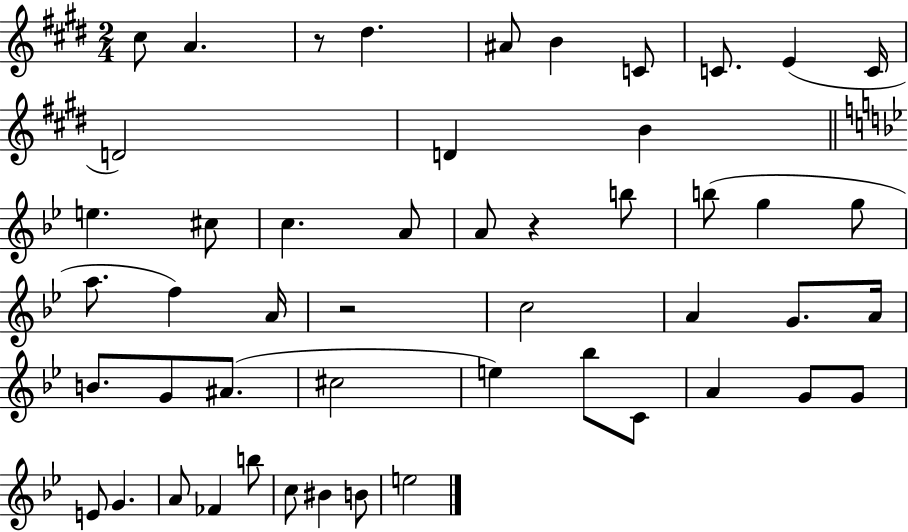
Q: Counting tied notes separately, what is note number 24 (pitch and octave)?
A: A4